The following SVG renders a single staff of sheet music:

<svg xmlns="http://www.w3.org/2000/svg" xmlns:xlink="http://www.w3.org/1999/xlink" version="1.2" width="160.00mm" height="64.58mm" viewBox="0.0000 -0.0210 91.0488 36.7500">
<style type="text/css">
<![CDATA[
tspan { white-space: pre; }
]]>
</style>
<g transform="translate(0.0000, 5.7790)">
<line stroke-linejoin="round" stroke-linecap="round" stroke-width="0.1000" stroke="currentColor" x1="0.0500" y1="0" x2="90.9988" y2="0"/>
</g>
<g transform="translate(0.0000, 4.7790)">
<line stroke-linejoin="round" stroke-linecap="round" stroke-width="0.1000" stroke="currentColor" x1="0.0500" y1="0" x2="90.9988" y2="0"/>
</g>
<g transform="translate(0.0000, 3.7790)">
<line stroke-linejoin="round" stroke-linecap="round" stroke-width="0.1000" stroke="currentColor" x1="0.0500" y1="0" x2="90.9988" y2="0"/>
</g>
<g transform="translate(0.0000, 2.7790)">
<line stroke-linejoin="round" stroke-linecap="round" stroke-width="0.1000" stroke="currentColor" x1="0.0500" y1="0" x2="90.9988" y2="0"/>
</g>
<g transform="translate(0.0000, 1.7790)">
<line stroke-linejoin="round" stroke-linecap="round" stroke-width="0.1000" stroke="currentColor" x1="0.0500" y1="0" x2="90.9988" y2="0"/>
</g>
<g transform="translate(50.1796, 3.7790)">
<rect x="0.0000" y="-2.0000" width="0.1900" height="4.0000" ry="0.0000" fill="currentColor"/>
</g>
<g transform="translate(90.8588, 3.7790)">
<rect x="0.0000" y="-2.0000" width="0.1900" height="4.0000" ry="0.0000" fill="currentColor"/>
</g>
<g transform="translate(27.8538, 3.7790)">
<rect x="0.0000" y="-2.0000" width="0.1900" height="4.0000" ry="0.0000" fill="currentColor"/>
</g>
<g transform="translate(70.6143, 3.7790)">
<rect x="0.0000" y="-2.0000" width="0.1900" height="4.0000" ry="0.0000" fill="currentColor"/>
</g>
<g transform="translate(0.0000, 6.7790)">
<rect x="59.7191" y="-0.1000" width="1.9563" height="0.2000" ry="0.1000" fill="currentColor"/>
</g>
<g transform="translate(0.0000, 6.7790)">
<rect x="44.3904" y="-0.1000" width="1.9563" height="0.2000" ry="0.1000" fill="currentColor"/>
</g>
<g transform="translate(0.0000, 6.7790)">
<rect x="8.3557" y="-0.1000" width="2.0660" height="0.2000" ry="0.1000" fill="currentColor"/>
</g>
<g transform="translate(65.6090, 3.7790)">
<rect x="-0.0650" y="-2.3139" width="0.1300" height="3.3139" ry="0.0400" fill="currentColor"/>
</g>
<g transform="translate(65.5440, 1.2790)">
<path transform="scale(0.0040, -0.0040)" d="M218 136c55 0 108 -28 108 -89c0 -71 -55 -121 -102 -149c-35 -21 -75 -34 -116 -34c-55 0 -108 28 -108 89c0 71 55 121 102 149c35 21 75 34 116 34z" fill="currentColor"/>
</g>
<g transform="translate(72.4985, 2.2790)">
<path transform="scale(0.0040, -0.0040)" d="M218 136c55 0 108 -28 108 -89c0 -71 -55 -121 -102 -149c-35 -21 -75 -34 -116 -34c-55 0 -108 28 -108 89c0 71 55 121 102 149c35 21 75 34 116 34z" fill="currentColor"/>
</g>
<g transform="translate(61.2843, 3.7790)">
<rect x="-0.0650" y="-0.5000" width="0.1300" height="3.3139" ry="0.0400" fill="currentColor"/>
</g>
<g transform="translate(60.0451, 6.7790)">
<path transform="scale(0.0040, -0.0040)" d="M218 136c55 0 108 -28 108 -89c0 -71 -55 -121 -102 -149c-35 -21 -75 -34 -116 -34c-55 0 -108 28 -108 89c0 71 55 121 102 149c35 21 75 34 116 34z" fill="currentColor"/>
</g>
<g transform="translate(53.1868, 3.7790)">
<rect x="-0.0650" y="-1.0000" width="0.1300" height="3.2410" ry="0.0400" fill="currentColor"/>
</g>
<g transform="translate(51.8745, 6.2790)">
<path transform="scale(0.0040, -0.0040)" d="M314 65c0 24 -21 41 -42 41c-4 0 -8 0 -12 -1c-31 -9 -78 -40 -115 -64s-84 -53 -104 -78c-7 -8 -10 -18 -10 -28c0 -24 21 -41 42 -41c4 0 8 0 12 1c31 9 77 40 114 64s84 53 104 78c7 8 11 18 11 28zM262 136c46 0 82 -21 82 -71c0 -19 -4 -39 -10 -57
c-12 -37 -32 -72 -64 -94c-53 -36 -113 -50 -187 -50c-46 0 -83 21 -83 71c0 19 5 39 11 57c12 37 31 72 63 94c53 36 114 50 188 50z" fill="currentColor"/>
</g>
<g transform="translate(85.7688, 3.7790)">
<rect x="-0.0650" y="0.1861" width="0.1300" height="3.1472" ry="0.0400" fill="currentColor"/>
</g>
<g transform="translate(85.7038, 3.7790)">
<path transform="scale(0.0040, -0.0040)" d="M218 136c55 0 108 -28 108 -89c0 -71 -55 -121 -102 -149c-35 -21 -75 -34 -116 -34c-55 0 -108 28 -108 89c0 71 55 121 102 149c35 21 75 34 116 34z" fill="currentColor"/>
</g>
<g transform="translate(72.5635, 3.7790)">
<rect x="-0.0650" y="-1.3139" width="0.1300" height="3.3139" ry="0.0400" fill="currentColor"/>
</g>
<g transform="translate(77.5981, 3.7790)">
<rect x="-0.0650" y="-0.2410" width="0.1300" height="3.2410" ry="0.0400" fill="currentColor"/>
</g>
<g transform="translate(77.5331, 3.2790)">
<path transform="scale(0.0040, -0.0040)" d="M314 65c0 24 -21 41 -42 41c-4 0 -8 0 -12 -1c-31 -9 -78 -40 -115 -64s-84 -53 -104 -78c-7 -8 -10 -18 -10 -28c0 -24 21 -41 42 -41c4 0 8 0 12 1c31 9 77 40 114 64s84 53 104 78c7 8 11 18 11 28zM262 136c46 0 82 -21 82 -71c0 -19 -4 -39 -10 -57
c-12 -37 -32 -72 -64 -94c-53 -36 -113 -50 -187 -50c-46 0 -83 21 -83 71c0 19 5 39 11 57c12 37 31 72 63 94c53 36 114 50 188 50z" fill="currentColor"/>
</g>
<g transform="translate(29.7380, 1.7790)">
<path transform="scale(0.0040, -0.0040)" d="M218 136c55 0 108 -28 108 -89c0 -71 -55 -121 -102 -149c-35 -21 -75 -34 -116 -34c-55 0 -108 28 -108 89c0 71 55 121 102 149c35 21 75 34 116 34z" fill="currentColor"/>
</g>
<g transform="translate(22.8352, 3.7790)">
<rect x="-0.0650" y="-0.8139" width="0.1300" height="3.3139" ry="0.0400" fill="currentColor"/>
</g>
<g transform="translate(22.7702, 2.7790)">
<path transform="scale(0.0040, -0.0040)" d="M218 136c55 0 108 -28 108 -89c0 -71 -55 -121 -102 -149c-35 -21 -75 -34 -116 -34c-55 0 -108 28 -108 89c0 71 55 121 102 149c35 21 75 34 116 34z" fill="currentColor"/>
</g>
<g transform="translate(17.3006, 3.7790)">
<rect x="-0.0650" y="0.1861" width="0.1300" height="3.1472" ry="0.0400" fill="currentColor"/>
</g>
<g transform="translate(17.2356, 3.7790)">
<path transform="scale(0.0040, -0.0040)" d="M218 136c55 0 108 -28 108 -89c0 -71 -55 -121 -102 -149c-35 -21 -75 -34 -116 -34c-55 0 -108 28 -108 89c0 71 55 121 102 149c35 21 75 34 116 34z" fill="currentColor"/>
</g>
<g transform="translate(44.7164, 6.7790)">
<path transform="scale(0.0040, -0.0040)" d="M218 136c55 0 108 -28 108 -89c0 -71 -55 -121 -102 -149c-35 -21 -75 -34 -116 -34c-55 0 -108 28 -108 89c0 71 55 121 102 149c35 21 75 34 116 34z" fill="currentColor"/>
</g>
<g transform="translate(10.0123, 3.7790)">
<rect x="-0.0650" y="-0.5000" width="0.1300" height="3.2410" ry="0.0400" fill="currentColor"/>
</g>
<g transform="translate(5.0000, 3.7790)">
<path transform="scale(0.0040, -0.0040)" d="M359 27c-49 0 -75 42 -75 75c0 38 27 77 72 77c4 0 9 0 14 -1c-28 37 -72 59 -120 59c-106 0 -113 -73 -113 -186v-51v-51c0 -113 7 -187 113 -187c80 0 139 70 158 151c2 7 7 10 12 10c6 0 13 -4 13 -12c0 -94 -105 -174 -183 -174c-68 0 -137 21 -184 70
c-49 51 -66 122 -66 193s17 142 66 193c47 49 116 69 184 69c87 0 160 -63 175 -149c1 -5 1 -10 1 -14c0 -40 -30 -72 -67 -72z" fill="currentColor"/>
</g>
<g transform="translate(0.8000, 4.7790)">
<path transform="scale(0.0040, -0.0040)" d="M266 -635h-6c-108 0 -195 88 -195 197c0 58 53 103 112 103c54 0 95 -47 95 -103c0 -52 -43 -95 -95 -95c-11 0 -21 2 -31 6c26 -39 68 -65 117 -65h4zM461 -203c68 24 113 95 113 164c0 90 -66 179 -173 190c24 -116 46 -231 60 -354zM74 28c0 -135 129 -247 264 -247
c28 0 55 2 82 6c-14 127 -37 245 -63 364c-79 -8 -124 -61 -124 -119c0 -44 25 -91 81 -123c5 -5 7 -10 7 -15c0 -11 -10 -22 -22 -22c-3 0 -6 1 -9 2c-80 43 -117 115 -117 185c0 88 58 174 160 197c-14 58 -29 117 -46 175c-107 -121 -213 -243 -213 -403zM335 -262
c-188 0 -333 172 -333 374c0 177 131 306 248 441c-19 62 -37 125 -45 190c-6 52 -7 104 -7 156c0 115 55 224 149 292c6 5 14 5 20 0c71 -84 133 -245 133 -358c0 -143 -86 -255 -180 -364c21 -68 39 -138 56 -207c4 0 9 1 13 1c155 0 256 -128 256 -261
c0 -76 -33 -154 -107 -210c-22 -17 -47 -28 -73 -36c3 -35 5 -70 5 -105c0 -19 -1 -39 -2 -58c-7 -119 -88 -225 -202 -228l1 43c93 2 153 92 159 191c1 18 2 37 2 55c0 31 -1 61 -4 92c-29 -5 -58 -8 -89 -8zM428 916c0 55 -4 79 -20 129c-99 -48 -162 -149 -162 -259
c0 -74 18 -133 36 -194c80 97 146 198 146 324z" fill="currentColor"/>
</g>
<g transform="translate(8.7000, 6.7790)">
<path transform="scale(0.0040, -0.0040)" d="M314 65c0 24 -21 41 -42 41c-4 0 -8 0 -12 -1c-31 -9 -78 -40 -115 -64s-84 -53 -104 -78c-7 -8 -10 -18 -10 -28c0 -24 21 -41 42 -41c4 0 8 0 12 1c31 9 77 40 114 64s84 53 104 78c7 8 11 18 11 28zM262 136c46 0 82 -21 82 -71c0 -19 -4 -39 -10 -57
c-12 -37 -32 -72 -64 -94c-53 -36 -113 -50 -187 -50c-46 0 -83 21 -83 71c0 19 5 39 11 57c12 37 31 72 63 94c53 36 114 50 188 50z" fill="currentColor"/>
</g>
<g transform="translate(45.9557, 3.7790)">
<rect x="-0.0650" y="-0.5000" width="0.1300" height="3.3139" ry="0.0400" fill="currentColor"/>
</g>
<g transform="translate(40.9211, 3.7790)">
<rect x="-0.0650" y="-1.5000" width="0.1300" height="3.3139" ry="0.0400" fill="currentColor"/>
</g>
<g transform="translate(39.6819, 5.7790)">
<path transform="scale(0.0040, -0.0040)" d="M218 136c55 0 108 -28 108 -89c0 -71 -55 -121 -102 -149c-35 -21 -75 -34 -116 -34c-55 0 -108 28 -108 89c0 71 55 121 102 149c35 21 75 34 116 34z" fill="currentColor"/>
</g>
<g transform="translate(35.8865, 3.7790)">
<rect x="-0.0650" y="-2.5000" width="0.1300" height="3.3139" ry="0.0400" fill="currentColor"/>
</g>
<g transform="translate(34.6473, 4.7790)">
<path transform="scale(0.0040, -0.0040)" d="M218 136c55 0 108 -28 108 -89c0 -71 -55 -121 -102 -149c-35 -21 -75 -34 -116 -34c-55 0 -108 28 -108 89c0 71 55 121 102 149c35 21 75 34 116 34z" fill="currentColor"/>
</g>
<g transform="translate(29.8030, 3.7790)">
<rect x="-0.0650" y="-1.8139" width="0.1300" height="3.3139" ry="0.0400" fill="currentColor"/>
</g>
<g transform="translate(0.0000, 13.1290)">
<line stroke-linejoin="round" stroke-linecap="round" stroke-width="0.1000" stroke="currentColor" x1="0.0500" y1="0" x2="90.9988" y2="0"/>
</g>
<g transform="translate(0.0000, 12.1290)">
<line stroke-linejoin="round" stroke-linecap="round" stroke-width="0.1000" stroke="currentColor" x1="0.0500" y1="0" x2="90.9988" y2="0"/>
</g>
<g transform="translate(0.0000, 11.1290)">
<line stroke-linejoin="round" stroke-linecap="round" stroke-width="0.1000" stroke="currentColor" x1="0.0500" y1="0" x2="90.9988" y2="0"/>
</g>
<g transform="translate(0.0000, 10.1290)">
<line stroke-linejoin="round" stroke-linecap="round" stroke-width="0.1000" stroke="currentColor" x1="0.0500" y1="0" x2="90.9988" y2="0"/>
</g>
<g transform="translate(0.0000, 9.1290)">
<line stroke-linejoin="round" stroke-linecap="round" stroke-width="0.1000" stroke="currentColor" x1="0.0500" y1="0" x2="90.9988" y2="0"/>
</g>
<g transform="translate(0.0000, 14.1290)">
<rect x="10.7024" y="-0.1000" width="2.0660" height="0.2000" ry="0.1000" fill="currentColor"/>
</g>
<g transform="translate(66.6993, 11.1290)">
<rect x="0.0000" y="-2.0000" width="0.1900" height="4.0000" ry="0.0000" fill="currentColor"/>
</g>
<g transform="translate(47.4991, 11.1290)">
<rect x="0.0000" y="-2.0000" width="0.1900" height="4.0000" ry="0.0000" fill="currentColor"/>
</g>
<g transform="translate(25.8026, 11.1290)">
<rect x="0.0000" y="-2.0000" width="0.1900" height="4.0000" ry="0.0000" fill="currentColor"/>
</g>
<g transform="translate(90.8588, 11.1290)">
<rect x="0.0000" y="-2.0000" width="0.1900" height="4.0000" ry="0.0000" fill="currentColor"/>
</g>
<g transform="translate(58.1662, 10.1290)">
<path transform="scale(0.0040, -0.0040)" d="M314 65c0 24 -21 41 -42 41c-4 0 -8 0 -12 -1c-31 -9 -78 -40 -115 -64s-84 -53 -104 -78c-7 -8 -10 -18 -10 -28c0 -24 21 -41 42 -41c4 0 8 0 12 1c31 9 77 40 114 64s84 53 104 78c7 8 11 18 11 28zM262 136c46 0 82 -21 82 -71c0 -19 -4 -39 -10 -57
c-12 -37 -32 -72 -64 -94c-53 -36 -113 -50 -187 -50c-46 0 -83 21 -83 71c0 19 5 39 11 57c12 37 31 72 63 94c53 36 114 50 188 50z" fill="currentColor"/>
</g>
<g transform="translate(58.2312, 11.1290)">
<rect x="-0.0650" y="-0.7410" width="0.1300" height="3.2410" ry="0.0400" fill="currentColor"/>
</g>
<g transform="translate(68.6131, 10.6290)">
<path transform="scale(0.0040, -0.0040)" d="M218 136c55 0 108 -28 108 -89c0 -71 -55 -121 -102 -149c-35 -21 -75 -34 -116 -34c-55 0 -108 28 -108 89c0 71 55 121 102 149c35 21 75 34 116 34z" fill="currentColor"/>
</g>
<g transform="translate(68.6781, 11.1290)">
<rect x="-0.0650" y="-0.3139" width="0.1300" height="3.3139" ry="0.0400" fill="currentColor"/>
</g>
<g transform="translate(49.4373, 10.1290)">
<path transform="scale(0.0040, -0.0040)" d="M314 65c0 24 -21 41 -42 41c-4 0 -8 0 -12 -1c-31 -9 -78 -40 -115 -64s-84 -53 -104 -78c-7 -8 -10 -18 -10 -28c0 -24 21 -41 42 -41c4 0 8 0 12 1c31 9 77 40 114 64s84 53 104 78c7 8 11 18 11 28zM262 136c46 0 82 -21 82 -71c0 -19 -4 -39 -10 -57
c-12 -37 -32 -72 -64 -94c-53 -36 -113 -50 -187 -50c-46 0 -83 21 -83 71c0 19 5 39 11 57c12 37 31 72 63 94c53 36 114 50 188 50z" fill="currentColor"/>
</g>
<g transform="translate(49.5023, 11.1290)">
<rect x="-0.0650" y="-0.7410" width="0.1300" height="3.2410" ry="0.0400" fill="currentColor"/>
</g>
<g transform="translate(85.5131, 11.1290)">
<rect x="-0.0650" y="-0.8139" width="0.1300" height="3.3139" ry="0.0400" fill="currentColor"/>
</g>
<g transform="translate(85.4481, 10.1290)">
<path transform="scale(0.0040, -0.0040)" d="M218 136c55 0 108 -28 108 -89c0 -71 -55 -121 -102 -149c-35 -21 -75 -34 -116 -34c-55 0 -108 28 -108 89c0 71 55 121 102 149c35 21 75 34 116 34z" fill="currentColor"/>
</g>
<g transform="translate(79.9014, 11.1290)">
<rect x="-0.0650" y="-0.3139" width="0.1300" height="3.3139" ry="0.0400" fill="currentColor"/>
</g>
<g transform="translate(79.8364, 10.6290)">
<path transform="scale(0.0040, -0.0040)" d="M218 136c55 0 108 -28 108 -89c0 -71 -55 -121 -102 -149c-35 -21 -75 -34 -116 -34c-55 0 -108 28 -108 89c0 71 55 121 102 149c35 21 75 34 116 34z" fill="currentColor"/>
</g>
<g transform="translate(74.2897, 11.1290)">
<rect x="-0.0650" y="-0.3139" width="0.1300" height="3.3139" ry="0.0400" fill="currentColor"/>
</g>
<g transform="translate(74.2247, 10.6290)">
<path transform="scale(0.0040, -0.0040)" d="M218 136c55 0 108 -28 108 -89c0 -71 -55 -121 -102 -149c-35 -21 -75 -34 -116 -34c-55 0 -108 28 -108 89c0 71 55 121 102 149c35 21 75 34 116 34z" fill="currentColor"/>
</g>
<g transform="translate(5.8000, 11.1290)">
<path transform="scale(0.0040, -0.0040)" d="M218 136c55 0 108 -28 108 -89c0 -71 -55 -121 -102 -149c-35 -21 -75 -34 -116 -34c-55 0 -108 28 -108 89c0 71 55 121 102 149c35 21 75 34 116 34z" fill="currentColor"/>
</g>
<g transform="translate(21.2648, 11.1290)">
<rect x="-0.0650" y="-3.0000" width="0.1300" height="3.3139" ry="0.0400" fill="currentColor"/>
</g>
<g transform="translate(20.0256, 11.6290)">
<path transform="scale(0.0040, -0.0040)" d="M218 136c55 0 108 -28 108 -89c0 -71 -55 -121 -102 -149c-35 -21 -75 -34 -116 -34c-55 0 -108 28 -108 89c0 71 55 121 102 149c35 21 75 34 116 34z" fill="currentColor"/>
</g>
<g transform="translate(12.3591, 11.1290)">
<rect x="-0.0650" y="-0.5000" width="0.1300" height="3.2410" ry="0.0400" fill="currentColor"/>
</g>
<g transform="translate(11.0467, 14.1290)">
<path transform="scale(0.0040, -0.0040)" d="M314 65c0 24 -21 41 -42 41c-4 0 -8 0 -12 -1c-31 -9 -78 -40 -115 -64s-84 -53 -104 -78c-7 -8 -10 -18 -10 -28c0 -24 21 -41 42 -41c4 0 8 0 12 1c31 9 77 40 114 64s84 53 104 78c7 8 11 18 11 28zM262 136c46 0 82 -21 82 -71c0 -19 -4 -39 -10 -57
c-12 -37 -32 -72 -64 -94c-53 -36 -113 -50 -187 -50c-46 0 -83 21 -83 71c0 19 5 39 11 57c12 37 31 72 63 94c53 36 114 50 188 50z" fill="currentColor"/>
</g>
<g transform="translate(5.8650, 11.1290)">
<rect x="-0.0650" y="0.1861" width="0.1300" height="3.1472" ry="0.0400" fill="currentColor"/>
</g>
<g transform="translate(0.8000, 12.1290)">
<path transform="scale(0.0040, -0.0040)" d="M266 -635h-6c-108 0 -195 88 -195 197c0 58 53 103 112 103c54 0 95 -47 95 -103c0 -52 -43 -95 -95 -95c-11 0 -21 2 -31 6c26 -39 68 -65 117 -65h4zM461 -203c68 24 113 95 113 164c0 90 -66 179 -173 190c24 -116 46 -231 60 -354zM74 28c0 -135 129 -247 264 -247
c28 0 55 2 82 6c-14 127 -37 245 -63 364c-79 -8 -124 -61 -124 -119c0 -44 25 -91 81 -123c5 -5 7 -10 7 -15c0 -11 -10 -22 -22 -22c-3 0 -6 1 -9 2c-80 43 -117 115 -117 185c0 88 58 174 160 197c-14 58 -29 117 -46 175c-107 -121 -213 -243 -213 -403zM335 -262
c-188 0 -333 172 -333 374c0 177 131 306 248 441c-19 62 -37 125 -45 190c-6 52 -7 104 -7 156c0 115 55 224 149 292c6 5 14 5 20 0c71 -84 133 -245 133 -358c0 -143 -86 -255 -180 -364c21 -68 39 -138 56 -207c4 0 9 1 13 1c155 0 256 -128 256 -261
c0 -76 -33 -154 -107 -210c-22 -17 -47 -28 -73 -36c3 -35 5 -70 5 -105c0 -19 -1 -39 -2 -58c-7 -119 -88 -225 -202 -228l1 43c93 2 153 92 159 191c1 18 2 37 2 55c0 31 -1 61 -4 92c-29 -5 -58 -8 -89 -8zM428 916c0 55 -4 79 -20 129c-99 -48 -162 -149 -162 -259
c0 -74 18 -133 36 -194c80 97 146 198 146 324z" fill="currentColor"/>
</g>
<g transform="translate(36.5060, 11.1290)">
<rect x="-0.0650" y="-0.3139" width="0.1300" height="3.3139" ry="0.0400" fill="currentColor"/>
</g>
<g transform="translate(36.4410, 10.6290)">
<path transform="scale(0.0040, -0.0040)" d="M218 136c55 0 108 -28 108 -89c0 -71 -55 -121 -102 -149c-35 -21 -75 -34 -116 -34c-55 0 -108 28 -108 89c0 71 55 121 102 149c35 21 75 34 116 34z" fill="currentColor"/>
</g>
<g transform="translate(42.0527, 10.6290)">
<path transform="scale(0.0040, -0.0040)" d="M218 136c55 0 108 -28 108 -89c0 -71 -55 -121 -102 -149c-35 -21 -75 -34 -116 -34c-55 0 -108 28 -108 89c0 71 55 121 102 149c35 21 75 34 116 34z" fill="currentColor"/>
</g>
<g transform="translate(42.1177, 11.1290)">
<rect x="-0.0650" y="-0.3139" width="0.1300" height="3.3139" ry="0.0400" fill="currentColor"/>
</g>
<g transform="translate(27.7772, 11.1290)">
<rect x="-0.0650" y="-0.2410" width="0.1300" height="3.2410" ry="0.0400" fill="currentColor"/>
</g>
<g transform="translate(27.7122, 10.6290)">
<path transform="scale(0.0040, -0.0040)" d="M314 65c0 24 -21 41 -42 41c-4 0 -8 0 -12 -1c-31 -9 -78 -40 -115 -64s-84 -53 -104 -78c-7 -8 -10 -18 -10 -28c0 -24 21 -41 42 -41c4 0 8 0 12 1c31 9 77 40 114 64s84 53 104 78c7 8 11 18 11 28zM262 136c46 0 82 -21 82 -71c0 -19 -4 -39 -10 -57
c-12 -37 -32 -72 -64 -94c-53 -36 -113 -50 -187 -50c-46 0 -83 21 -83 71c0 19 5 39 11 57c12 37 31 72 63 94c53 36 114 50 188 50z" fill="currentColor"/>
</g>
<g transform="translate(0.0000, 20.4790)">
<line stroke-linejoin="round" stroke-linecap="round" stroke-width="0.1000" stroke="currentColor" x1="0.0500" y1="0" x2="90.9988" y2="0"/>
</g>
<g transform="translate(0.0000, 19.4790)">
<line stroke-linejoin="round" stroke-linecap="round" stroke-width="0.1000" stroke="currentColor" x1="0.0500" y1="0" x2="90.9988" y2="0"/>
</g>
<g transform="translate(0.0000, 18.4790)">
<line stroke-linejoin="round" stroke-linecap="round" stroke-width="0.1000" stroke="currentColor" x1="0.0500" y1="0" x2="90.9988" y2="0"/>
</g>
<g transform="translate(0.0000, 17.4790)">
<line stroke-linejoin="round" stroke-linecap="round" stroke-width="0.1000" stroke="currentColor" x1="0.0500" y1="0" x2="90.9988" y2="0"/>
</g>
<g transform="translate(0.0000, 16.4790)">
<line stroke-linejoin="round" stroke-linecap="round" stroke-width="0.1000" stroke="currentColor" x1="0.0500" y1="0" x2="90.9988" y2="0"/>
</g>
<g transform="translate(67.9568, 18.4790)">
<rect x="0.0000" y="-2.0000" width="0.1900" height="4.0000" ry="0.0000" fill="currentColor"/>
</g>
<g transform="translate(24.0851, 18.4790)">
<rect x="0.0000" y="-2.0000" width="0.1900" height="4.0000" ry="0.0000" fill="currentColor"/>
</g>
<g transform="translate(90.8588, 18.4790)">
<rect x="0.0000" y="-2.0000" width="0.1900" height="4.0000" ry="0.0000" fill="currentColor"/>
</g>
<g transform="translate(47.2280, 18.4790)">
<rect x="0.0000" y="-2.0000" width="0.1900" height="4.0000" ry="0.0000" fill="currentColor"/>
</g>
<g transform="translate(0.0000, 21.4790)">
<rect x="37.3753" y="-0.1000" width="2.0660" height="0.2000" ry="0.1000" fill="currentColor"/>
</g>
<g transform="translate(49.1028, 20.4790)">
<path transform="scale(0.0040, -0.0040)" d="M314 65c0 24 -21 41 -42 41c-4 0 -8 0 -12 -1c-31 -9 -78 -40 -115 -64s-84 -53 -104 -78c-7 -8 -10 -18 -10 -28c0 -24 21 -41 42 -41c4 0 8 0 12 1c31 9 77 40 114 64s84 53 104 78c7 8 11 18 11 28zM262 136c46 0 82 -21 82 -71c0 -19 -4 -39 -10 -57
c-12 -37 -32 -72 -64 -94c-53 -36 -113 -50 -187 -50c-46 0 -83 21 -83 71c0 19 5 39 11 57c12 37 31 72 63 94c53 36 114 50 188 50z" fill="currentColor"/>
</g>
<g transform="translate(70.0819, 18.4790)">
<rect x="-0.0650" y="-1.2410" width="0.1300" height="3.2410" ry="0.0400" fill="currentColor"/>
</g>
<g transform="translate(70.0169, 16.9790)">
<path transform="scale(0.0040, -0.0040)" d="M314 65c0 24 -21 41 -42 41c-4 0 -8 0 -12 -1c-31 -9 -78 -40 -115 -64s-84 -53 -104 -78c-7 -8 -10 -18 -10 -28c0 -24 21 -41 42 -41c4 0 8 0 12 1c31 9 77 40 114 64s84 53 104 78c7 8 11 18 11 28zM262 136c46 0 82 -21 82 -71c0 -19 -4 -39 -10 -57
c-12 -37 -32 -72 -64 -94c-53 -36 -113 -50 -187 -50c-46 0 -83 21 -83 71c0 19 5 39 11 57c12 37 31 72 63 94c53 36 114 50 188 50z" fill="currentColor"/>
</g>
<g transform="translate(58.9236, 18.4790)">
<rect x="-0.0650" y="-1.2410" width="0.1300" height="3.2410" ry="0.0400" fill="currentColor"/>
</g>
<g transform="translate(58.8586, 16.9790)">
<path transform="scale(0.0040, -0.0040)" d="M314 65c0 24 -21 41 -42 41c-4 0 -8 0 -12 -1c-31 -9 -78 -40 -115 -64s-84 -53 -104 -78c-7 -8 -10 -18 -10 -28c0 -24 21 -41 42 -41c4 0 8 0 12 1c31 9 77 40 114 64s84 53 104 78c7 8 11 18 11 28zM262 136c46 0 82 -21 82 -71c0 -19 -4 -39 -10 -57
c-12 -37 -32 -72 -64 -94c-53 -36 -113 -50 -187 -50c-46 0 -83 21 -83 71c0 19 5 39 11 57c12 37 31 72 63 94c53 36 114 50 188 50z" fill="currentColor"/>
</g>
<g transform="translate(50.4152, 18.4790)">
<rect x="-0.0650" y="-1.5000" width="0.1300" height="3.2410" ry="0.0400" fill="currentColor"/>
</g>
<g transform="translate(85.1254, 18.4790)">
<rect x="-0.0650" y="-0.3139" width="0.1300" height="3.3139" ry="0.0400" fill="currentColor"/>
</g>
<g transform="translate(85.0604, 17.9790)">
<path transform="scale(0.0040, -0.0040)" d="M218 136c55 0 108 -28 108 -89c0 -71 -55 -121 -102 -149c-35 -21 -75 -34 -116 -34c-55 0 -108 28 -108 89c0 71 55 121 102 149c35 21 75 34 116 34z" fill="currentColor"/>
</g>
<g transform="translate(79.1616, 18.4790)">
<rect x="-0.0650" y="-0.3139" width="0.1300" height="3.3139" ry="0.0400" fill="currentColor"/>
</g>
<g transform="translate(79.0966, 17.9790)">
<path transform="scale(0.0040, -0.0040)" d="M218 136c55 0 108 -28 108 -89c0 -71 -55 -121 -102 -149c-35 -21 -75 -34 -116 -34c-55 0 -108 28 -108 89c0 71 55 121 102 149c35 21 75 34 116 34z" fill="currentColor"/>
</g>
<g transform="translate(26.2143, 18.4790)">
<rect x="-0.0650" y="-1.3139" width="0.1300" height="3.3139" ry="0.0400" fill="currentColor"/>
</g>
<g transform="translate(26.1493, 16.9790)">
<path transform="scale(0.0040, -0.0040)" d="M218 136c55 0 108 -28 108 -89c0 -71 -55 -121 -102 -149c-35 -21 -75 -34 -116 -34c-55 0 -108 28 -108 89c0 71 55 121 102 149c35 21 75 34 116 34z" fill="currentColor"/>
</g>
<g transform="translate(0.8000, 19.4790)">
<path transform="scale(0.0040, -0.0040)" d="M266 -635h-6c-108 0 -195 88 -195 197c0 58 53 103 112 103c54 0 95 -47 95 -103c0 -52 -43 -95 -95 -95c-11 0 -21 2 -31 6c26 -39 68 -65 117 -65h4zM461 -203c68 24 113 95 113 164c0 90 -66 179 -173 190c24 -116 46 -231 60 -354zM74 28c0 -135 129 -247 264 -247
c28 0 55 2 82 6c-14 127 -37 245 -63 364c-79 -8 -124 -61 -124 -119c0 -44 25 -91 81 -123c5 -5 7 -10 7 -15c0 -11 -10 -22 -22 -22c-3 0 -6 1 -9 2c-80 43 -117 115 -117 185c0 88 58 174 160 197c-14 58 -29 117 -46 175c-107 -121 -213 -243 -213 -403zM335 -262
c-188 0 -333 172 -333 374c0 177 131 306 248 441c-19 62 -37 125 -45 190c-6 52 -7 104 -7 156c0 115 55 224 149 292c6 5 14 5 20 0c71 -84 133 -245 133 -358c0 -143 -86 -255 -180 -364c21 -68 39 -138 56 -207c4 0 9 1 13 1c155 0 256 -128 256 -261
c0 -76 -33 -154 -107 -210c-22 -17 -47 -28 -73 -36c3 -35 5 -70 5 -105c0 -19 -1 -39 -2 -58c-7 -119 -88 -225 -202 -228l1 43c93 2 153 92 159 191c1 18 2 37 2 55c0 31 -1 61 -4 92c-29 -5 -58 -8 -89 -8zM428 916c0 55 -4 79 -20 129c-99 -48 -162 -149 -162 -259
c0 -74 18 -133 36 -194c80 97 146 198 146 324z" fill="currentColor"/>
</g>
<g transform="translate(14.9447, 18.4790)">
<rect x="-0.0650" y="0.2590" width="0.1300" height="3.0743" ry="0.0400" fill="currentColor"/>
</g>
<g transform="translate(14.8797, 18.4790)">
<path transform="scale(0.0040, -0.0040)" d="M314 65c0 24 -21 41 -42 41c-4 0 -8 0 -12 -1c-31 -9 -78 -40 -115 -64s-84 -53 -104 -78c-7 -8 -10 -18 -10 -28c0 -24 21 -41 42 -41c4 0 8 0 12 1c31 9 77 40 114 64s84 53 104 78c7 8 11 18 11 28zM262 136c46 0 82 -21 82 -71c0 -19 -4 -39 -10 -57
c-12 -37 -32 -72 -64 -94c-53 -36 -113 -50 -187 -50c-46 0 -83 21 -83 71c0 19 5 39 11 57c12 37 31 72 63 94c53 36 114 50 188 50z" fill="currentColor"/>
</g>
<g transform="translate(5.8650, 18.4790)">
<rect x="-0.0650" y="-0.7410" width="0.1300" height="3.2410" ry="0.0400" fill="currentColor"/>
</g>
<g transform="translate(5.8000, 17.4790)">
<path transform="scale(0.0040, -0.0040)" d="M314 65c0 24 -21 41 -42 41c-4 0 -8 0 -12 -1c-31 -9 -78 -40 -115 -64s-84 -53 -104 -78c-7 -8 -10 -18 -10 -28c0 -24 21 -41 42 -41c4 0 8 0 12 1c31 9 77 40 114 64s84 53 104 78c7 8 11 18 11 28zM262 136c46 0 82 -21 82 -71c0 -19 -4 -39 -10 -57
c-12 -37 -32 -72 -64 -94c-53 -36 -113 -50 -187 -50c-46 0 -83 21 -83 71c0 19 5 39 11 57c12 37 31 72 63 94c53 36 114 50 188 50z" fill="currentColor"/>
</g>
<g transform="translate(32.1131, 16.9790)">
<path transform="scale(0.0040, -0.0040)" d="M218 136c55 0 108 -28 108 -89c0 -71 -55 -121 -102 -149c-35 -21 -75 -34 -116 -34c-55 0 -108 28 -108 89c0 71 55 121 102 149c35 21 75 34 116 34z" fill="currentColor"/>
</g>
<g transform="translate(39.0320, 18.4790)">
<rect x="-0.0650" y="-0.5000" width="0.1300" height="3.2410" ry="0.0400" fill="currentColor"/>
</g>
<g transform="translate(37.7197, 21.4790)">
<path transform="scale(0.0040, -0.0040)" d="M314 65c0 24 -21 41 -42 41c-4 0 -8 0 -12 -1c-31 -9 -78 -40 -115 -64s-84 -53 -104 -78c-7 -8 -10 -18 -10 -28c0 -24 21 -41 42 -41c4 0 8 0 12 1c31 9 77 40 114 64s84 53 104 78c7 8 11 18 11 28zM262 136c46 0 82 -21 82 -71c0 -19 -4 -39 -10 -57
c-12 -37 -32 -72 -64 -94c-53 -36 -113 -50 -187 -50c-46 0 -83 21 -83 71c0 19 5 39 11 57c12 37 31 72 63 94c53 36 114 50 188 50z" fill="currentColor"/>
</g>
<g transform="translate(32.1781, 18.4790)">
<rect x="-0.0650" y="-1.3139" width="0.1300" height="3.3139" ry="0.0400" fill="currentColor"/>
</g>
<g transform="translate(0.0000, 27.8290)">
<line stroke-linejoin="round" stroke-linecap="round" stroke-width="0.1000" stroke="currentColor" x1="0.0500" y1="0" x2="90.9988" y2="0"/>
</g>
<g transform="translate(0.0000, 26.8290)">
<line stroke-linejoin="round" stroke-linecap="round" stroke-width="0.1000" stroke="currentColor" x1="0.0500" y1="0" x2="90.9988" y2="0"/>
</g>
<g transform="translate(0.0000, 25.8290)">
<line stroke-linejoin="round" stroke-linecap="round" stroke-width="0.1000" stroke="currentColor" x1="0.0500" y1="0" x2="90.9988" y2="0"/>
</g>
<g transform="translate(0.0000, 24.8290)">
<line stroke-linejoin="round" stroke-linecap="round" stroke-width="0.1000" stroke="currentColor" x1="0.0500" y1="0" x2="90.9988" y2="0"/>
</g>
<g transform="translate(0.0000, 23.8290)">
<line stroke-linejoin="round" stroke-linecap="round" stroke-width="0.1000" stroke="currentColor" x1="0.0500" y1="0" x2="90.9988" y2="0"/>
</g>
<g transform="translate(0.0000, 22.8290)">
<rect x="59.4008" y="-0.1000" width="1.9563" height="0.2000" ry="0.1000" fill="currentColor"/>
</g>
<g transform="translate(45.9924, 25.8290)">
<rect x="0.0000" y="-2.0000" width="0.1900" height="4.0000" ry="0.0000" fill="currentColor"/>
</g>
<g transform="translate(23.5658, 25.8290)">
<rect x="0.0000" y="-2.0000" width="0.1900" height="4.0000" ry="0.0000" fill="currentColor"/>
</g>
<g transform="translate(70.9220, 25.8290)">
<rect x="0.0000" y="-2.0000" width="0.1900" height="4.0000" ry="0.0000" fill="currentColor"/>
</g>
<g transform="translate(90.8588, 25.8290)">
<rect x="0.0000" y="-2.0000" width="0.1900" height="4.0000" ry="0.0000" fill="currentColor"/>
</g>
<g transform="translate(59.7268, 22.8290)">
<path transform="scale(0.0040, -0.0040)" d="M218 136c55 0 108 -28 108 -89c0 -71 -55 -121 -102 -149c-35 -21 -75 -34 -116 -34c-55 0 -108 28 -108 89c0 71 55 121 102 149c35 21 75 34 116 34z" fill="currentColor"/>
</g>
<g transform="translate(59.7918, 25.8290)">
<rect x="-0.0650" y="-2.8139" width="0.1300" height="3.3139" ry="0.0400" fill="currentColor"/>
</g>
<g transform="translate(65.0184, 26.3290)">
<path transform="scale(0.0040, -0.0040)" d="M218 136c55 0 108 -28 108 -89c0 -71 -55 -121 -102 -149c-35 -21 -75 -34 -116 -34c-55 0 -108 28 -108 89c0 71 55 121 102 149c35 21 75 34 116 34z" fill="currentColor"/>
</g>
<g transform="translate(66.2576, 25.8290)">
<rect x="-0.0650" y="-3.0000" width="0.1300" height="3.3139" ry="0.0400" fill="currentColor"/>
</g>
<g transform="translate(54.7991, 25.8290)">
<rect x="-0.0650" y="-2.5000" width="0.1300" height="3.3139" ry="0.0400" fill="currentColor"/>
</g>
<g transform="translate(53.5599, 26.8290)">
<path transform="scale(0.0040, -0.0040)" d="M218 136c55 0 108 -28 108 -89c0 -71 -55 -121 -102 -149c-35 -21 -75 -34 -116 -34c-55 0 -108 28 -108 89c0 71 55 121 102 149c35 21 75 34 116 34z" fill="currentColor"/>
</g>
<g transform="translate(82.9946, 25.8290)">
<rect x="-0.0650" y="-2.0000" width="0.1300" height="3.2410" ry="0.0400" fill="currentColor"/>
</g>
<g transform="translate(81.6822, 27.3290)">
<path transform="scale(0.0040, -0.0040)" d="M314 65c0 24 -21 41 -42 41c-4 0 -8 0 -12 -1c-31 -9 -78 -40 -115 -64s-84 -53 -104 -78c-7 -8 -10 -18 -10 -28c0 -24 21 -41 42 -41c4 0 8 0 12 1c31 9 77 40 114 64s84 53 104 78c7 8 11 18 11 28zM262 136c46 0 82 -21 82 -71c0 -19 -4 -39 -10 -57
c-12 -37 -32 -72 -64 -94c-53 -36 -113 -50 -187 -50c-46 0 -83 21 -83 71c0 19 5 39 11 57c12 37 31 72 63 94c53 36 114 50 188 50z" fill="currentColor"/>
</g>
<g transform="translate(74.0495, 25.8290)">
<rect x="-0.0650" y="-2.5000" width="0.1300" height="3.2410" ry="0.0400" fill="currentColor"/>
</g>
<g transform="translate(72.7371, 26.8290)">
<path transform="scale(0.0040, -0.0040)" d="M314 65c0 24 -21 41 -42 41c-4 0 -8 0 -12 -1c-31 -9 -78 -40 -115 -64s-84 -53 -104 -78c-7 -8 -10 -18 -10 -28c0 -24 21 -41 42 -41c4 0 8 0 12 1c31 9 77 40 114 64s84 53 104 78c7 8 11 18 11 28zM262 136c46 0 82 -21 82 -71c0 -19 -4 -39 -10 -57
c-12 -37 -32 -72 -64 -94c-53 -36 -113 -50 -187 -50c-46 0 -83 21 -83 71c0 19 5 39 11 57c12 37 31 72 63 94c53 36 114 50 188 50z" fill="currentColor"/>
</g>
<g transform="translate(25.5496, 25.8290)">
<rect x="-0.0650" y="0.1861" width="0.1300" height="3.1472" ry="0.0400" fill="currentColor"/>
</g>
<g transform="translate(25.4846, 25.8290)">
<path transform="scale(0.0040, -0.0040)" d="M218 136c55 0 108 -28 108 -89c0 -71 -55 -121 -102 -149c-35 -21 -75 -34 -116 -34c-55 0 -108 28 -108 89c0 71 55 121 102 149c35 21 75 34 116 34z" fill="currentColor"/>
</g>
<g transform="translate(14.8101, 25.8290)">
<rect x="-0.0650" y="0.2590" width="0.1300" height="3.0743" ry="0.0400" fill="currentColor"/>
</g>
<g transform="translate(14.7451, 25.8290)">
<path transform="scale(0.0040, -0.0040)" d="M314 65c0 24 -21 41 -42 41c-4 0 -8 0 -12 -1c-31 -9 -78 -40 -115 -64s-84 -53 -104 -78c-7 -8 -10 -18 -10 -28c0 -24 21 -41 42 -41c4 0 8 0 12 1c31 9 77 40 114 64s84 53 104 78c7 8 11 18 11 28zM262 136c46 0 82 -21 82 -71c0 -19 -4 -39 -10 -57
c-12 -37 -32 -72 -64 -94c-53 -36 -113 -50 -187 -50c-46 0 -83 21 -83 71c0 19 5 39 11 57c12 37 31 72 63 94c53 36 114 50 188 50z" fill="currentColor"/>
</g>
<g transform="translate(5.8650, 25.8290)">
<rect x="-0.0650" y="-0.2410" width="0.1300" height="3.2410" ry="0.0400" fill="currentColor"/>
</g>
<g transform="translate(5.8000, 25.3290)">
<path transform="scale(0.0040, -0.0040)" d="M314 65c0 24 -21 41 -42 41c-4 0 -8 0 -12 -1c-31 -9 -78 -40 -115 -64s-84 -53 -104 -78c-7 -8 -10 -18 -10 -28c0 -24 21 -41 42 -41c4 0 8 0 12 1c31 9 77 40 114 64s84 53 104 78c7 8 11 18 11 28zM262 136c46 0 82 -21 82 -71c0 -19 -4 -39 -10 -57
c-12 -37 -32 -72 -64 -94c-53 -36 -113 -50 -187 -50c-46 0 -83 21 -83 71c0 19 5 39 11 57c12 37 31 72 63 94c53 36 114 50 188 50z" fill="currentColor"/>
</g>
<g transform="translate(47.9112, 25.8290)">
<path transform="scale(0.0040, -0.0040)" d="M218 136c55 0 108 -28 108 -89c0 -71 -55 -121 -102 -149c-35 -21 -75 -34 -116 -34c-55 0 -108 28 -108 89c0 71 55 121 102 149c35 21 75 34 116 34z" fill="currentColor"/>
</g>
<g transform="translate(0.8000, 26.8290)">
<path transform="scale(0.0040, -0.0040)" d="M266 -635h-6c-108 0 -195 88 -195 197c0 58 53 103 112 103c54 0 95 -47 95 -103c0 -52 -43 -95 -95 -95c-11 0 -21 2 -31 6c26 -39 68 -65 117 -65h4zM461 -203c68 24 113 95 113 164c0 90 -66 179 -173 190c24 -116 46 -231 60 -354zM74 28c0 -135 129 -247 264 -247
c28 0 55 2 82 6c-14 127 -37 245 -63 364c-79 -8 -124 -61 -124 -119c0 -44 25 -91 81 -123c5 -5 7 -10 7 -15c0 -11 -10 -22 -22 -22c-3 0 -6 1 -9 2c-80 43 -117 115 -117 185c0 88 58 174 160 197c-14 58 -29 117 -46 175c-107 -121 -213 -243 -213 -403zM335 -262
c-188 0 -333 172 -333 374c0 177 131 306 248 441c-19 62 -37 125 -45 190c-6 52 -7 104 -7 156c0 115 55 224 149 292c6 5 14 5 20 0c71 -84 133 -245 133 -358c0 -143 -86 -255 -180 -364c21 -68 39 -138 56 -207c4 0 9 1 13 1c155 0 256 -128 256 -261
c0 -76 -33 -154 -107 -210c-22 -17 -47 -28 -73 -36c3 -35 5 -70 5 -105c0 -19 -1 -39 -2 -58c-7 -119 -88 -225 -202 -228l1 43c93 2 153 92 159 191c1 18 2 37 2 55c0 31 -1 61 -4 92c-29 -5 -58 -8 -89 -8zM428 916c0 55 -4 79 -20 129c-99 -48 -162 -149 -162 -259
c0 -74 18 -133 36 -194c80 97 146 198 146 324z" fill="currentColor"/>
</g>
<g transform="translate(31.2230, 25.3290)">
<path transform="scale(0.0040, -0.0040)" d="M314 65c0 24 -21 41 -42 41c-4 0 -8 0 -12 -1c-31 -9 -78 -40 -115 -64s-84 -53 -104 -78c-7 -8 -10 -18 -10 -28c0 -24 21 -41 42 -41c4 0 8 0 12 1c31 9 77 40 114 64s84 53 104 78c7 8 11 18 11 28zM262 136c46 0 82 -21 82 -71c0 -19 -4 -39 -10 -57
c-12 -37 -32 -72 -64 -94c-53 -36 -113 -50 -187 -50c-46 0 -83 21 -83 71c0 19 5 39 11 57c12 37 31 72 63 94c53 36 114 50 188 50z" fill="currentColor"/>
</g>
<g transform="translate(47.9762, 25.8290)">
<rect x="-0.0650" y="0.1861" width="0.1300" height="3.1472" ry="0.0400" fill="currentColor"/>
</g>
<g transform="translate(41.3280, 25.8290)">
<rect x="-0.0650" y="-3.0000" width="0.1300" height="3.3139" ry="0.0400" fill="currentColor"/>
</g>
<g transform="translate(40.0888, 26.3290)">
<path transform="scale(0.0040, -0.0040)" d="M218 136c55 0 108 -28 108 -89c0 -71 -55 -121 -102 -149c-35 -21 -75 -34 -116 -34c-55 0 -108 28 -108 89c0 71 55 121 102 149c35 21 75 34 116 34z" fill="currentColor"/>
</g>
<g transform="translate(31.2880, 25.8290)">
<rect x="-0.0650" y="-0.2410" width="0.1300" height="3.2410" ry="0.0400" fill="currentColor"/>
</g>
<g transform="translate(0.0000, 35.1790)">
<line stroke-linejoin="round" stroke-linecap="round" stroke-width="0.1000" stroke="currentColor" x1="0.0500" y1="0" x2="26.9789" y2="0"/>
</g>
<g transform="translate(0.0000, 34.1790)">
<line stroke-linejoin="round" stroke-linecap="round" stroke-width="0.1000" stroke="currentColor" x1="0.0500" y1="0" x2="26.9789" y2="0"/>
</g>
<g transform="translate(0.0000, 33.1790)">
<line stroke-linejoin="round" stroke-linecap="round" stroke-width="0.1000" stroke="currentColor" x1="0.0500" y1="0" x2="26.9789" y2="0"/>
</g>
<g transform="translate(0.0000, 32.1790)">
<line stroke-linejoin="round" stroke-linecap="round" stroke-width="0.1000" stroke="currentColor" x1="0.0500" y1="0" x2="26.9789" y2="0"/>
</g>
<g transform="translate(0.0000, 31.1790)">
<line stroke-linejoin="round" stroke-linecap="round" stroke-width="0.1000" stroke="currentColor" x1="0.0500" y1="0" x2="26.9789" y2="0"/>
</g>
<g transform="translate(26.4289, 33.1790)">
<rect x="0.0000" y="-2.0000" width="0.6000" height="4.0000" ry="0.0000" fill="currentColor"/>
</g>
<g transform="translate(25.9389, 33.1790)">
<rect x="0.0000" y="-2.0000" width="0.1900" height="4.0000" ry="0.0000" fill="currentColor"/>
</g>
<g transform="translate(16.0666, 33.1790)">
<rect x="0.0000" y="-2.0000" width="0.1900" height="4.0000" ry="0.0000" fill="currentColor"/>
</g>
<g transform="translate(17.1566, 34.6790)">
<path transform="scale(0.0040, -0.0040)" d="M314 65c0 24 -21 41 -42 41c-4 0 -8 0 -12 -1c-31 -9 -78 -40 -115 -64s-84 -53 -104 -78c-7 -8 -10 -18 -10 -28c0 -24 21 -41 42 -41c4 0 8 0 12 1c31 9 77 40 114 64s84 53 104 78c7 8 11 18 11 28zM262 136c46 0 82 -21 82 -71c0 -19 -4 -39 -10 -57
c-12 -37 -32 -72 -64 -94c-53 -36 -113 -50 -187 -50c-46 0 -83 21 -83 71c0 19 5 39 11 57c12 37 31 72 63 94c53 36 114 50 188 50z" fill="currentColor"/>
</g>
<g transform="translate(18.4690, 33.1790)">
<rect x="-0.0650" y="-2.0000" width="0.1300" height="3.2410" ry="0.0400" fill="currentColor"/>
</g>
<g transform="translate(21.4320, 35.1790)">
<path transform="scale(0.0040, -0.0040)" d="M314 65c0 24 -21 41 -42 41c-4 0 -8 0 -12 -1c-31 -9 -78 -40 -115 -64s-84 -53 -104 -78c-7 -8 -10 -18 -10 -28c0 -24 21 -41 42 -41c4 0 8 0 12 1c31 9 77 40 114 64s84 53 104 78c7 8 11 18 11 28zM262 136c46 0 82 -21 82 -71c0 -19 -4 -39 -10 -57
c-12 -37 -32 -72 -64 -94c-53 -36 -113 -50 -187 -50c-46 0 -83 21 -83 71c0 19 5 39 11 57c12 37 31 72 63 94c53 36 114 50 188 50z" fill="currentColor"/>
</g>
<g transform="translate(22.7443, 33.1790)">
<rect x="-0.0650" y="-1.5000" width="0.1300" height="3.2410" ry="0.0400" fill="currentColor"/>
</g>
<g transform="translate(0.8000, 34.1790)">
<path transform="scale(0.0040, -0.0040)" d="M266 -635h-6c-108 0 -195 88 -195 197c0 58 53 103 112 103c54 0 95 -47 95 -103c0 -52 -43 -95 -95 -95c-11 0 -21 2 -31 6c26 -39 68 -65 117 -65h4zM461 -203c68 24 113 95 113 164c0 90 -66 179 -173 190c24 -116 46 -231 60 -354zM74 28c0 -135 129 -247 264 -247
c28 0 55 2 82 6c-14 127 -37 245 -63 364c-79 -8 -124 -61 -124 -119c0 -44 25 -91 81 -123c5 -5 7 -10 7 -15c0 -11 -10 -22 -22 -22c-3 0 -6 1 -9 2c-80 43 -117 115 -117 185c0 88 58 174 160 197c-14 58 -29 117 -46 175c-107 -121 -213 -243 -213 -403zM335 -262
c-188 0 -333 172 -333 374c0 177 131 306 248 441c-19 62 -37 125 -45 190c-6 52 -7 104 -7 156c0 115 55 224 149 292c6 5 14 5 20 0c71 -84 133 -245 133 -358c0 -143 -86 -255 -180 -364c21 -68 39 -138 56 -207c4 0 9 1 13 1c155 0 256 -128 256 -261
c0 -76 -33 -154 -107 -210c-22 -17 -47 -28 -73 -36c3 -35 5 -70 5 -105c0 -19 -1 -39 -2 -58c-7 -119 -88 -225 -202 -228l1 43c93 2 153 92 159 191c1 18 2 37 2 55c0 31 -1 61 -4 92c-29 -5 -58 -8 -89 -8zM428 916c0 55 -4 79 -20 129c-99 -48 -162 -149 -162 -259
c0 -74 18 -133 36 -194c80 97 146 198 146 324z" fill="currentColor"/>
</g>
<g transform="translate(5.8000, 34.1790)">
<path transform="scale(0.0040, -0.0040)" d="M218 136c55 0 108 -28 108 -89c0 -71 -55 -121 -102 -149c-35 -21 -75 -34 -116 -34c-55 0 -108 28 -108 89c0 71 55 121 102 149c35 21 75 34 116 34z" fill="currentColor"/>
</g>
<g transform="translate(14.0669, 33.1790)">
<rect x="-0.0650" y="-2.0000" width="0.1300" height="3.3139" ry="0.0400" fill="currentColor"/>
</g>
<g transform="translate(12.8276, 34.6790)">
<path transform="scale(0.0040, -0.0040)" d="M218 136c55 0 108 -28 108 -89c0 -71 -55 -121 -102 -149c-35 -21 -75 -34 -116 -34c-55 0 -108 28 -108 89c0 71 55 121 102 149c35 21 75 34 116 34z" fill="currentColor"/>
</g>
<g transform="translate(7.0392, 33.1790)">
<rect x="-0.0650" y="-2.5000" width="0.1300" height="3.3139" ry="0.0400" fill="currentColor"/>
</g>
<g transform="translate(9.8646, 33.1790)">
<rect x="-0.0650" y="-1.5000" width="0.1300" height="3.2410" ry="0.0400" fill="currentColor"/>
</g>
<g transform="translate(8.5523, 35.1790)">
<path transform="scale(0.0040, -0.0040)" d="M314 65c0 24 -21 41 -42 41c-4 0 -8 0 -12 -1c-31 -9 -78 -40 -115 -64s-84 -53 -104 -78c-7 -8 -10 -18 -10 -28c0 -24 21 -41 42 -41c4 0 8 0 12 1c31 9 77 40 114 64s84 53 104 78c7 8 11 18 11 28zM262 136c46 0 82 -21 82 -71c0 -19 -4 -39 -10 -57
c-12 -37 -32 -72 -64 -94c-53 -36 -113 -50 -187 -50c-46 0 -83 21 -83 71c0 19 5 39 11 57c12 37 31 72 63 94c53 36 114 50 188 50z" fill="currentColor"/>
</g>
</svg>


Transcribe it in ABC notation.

X:1
T:
M:C
L:1/8
K:C
C4 B2 d2 | f2 G2 E2 C2 | D4 C2 g2 | e2 c4 B2 |
B2 C4 A2 | c4 c2 c2 | d4 d4 | c2 c2 c2 d2 |
d4 B4 | e2 e2 C4 | E4 e4 | e4 c2 c2 |
c4 B4 | B2 c4 A2 | B2 G2 a2 A2 | G4 F4 |
G2 E4 F2 | F4 E4 |]